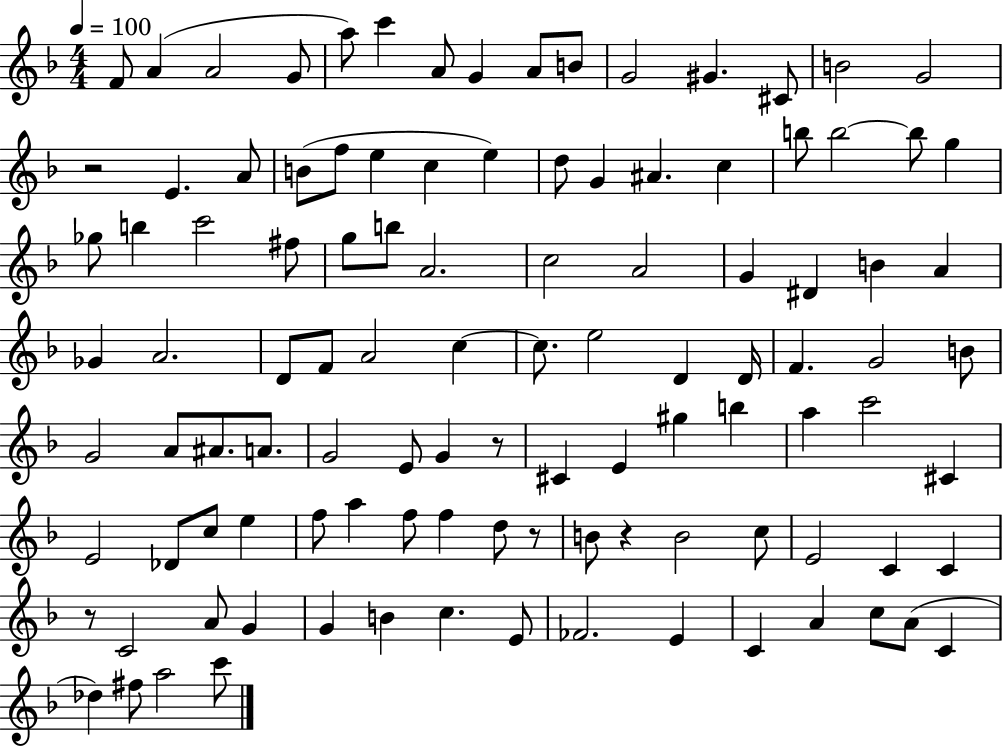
F4/e A4/q A4/h G4/e A5/e C6/q A4/e G4/q A4/e B4/e G4/h G#4/q. C#4/e B4/h G4/h R/h E4/q. A4/e B4/e F5/e E5/q C5/q E5/q D5/e G4/q A#4/q. C5/q B5/e B5/h B5/e G5/q Gb5/e B5/q C6/h F#5/e G5/e B5/e A4/h. C5/h A4/h G4/q D#4/q B4/q A4/q Gb4/q A4/h. D4/e F4/e A4/h C5/q C5/e. E5/h D4/q D4/s F4/q. G4/h B4/e G4/h A4/e A#4/e. A4/e. G4/h E4/e G4/q R/e C#4/q E4/q G#5/q B5/q A5/q C6/h C#4/q E4/h Db4/e C5/e E5/q F5/e A5/q F5/e F5/q D5/e R/e B4/e R/q B4/h C5/e E4/h C4/q C4/q R/e C4/h A4/e G4/q G4/q B4/q C5/q. E4/e Fb4/h. E4/q C4/q A4/q C5/e A4/e C4/q Db5/q F#5/e A5/h C6/e